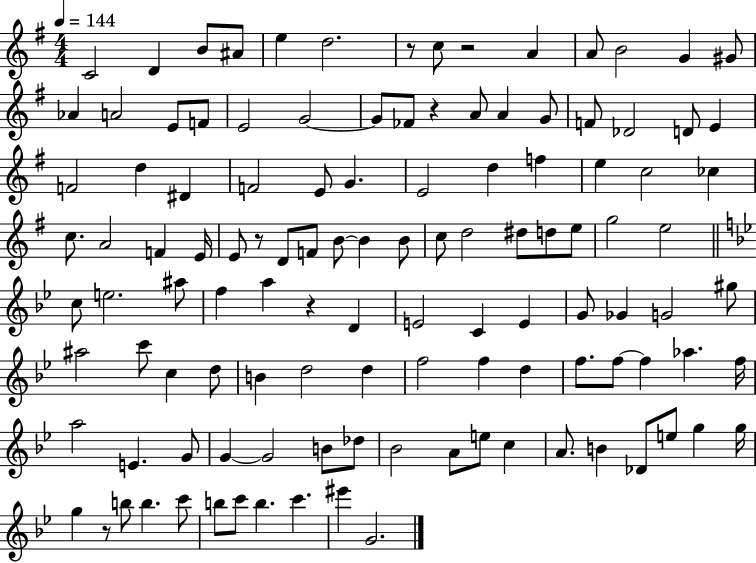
{
  \clef treble
  \numericTimeSignature
  \time 4/4
  \key g \major
  \tempo 4 = 144
  c'2 d'4 b'8 ais'8 | e''4 d''2. | r8 c''8 r2 a'4 | a'8 b'2 g'4 gis'8 | \break aes'4 a'2 e'8 f'8 | e'2 g'2~ | g'8 fes'8 r4 a'8 a'4 g'8 | f'8 des'2 d'8 e'4 | \break f'2 d''4 dis'4 | f'2 e'8 g'4. | e'2 d''4 f''4 | e''4 c''2 ces''4 | \break c''8. a'2 f'4 e'16 | e'8 r8 d'8 f'8 b'8~ b'4 b'8 | c''8 d''2 dis''8 d''8 e''8 | g''2 e''2 | \break \bar "||" \break \key bes \major c''8 e''2. ais''8 | f''4 a''4 r4 d'4 | e'2 c'4 e'4 | g'8 ges'4 g'2 gis''8 | \break ais''2 c'''8 c''4 d''8 | b'4 d''2 d''4 | f''2 f''4 d''4 | f''8. f''8~ f''4 aes''4. f''16 | \break a''2 e'4. g'8 | g'4~ g'2 b'8 des''8 | bes'2 a'8 e''8 c''4 | a'8. b'4 des'8 e''8 g''4 g''16 | \break g''4 r8 b''8 b''4. c'''8 | b''8 c'''8 b''4. c'''4. | eis'''4 g'2. | \bar "|."
}